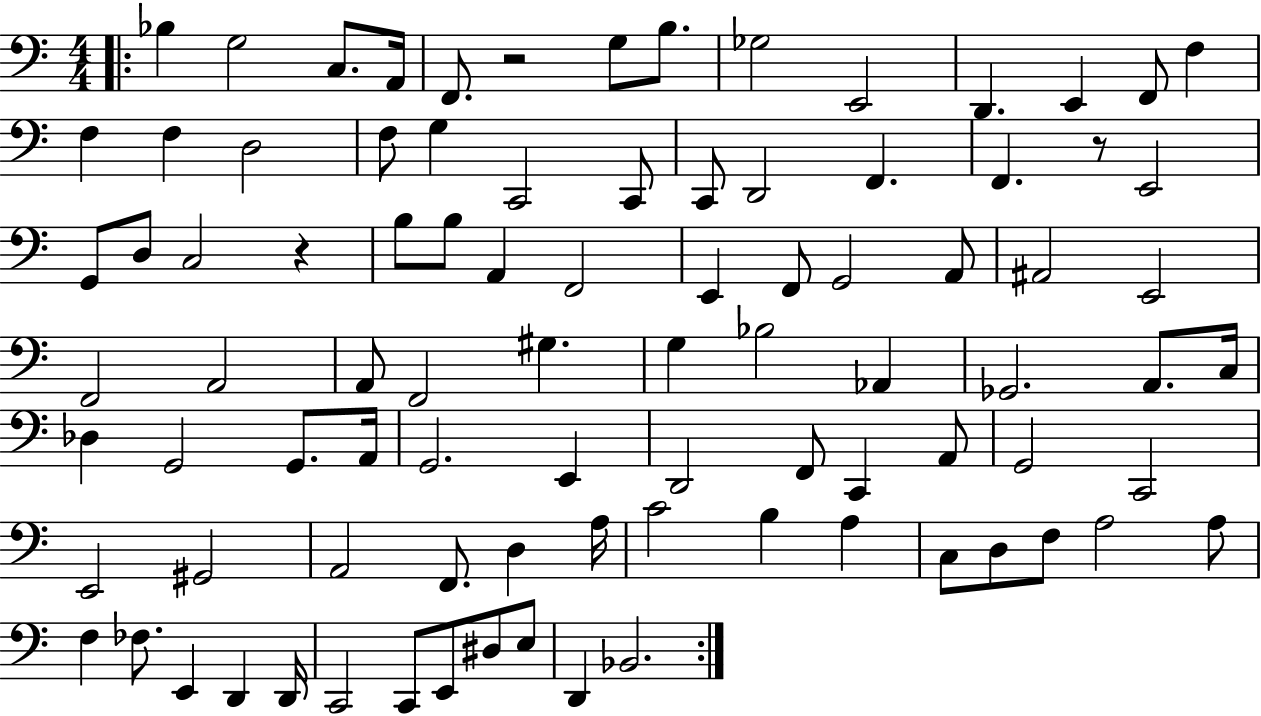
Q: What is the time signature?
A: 4/4